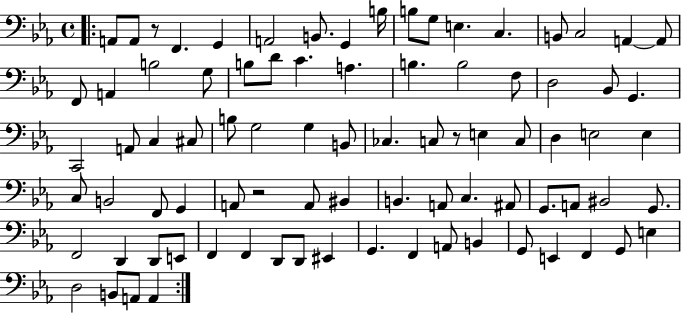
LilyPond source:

{
  \clef bass
  \time 4/4
  \defaultTimeSignature
  \key ees \major
  \repeat volta 2 { \bar ".|:" a,8 a,8 r8 f,4. g,4 | a,2 b,8. g,4 b16 | b8 g8 e4. c4. | b,8 c2 a,4~ a,8 | \break f,8 a,4 b2 g8 | b8 d'8 c'4. a4. | b4. b2 f8 | d2 bes,8 g,4. | \break c,2 a,8 c4 cis8 | b8 g2 g4 b,8 | ces4. c8 r8 e4 c8 | d4 e2 e4 | \break c8 b,2 f,8 g,4 | a,8 r2 a,8 bis,4 | b,4. a,8 c4. ais,8 | g,8. a,8 bis,2 g,8. | \break f,2 d,4 d,8 e,8 | f,4 f,4 d,8 d,8 eis,4 | g,4. f,4 a,8 b,4 | g,8 e,4 f,4 g,8 e4 | \break d2 b,8 a,8 a,4 | }
}